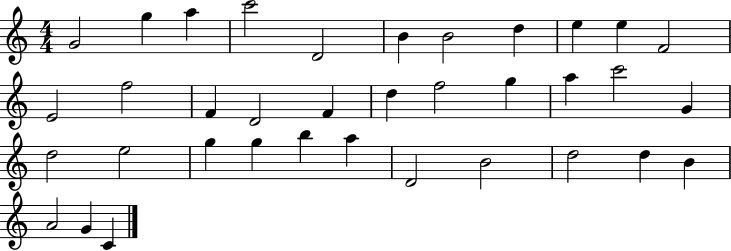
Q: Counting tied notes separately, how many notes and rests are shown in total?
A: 36